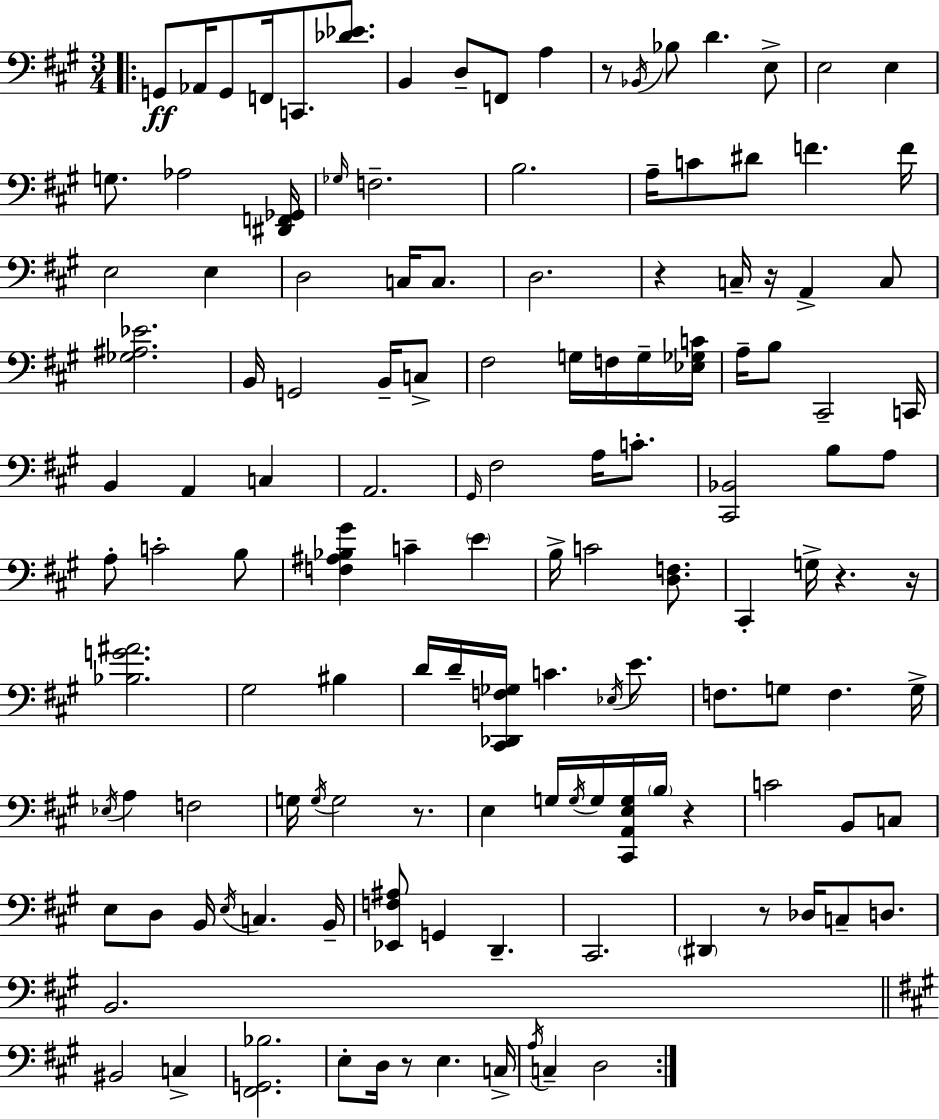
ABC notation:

X:1
T:
M:3/4
L:1/8
K:A clef=bass
|: !ff!=G,, _A,,/2 =G,, =F,,/2 =C,,3/2 [_D_E]3/2 | B,,2 !tenuto!D, =F,, A,2 | z {/_B,,/2} _B, D3 !accent!E, | E,4 E,2 |
=G,3/2 _A,4 [^D,,=F,,_G,,]/2 | {_G,/2} !tenuto!=F,6 | B,6 | !tenuto!A,/2 =C ^D =F3 =F/2 |
E,4 E,2 | D,4 =C,/2 =C,3/2 | D,6 | z2 !tenuto!=C,/2 z/2 !accent!A,,2 =C, |
[_G,^A,_E]6 | B,,/2 =G,,4 !tenuto!B,,/2 !accent!=C, | F,4 =G,/2 =F,/2 !tenuto!=G,/2 [_E,_G,=C]/2 | !tenuto!A,/2 B, !tenuto!C,,4 =C,,/2 |
B,,2 A,,2 =C,2 | A,,6 | {G,,/2} F,4 A,/2 .=C3/2 | [C,,_B,,]4 =B, A, |
.A, .=C4 B, | [=F,^A,_B,G]2 !tenuto!=C2 E2 | !accent!B,/2 =C4 [D,=F,]3/2 | .C,,2 !accent!=G,/2 z3 z/2 |
[_B,=G^A]6 | G,4 ^B,2 | D/2 !tenuto!D/2 [C,,_D,,=F,_G,]/2 =C3 {/_E,/2} =E3/2 | =F,3/2 =G, =F,3 !accent!=G,/2 |
{/_E,/2} A,2 =F,4 | =G,/2 {/=G,/2} =G,4 z3/2 | E,2 =G,/2 {/=G,/2} =G,/2 [C,,A,,E,=G,]/2 B,/2 z2 | =C4 B,, =C, |
E, D, B,,/2 {/E,/2} =C,3 !tenuto!B,,/2 | [_E,,=F,^A,] =G,,2 !tenuto!D,,3 | C,,6 | ^D,,2 z _D,/2 !tenuto!=C, =D,3/2 |
B,,6 ||
K:A clef=bass
^B,,4 !accent!=C,2 | [F,,=G,,_B,]6 | .E, D,/2 z E,3 !accent!=C,/2 | {/A,/2} !tenuto!=C,2 D,4 :|